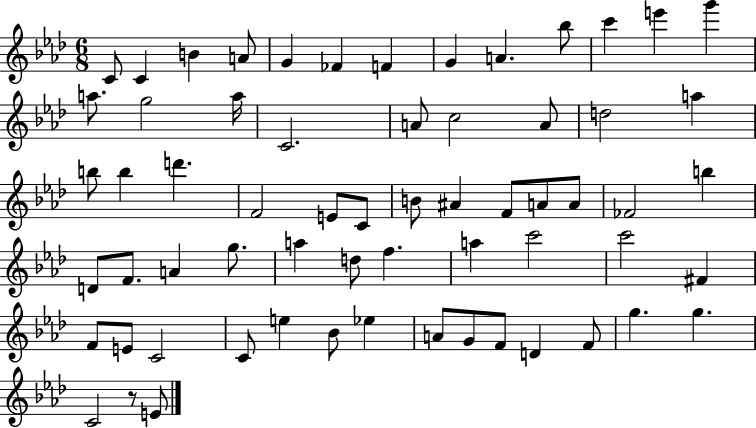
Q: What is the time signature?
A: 6/8